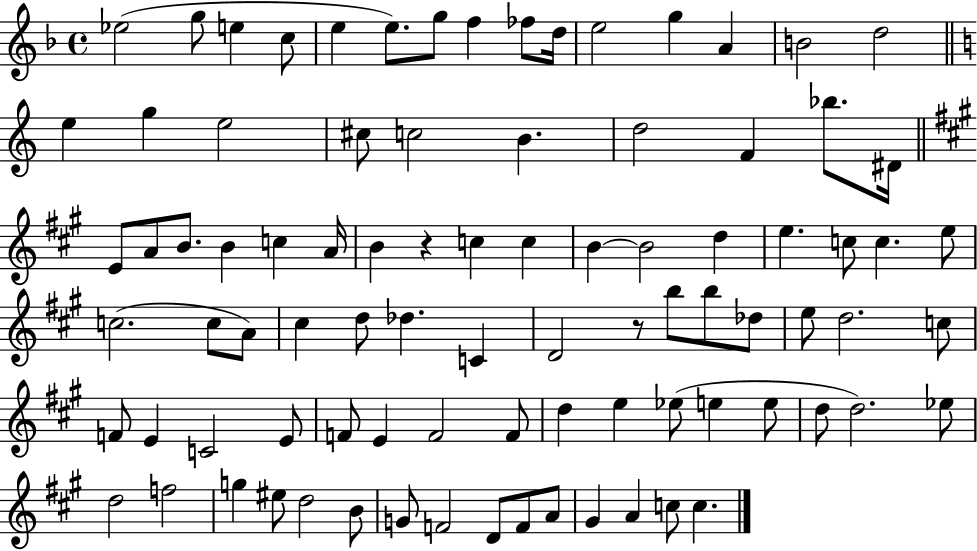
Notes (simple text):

Eb5/h G5/e E5/q C5/e E5/q E5/e. G5/e F5/q Fb5/e D5/s E5/h G5/q A4/q B4/h D5/h E5/q G5/q E5/h C#5/e C5/h B4/q. D5/h F4/q Bb5/e. D#4/s E4/e A4/e B4/e. B4/q C5/q A4/s B4/q R/q C5/q C5/q B4/q B4/h D5/q E5/q. C5/e C5/q. E5/e C5/h. C5/e A4/e C#5/q D5/e Db5/q. C4/q D4/h R/e B5/e B5/e Db5/e E5/e D5/h. C5/e F4/e E4/q C4/h E4/e F4/e E4/q F4/h F4/e D5/q E5/q Eb5/e E5/q E5/e D5/e D5/h. Eb5/e D5/h F5/h G5/q E#5/e D5/h B4/e G4/e F4/h D4/e F4/e A4/e G#4/q A4/q C5/e C5/q.